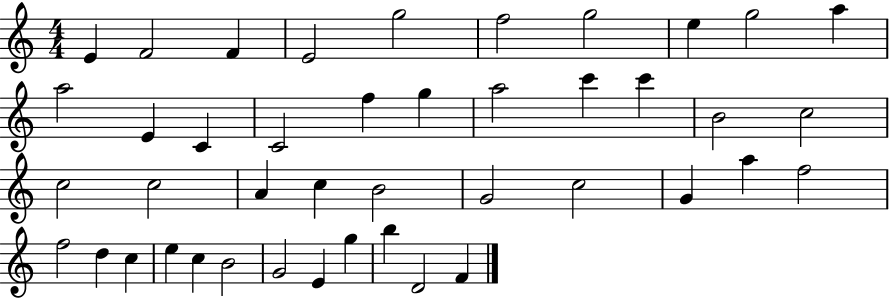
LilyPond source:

{
  \clef treble
  \numericTimeSignature
  \time 4/4
  \key c \major
  e'4 f'2 f'4 | e'2 g''2 | f''2 g''2 | e''4 g''2 a''4 | \break a''2 e'4 c'4 | c'2 f''4 g''4 | a''2 c'''4 c'''4 | b'2 c''2 | \break c''2 c''2 | a'4 c''4 b'2 | g'2 c''2 | g'4 a''4 f''2 | \break f''2 d''4 c''4 | e''4 c''4 b'2 | g'2 e'4 g''4 | b''4 d'2 f'4 | \break \bar "|."
}